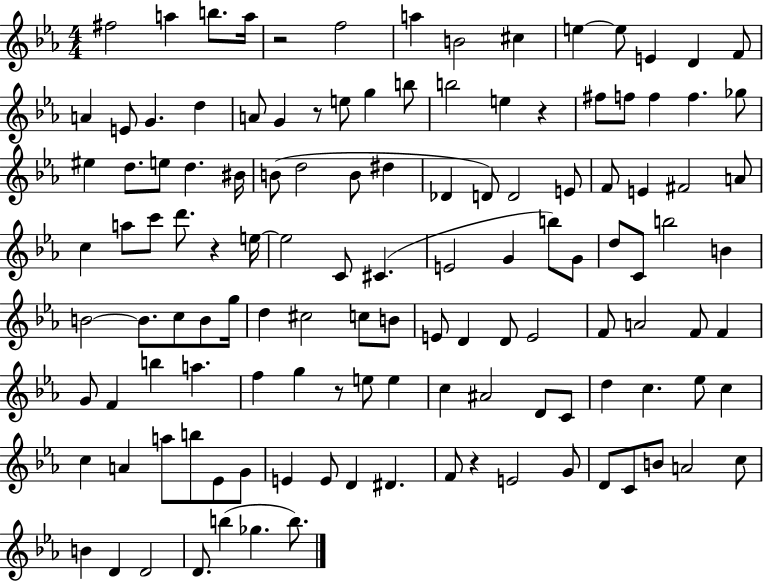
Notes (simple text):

F#5/h A5/q B5/e. A5/s R/h F5/h A5/q B4/h C#5/q E5/q E5/e E4/q D4/q F4/e A4/q E4/e G4/q. D5/q A4/e G4/q R/e E5/e G5/q B5/e B5/h E5/q R/q F#5/e F5/e F5/q F5/q. Gb5/e E#5/q D5/e. E5/e D5/q. B#4/s B4/e D5/h B4/e D#5/q Db4/q D4/e D4/h E4/e F4/e E4/q F#4/h A4/e C5/q A5/e C6/e D6/e. R/q E5/s E5/h C4/e C#4/q. E4/h G4/q B5/e G4/e D5/e C4/e B5/h B4/q B4/h B4/e. C5/e B4/e G5/s D5/q C#5/h C5/e B4/e E4/e D4/q D4/e E4/h F4/e A4/h F4/e F4/q G4/e F4/q B5/q A5/q. F5/q G5/q R/e E5/e E5/q C5/q A#4/h D4/e C4/e D5/q C5/q. Eb5/e C5/q C5/q A4/q A5/e B5/e Eb4/e G4/e E4/q E4/e D4/q D#4/q. F4/e R/q E4/h G4/e D4/e C4/e B4/e A4/h C5/e B4/q D4/q D4/h D4/e. B5/q Gb5/q. B5/e.